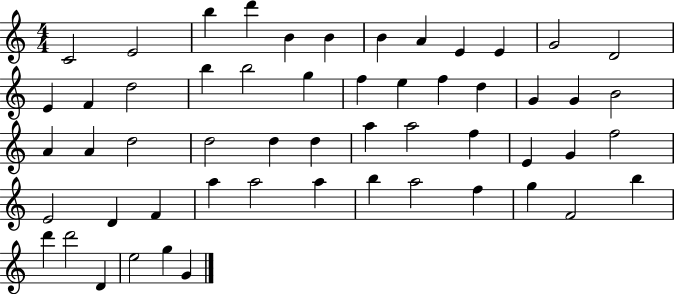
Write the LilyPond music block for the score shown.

{
  \clef treble
  \numericTimeSignature
  \time 4/4
  \key c \major
  c'2 e'2 | b''4 d'''4 b'4 b'4 | b'4 a'4 e'4 e'4 | g'2 d'2 | \break e'4 f'4 d''2 | b''4 b''2 g''4 | f''4 e''4 f''4 d''4 | g'4 g'4 b'2 | \break a'4 a'4 d''2 | d''2 d''4 d''4 | a''4 a''2 f''4 | e'4 g'4 f''2 | \break e'2 d'4 f'4 | a''4 a''2 a''4 | b''4 a''2 f''4 | g''4 f'2 b''4 | \break d'''4 d'''2 d'4 | e''2 g''4 g'4 | \bar "|."
}